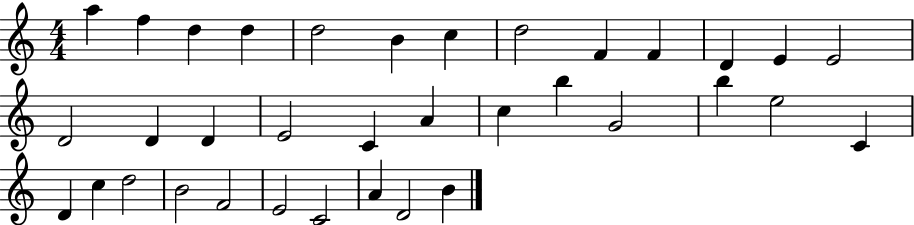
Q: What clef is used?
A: treble